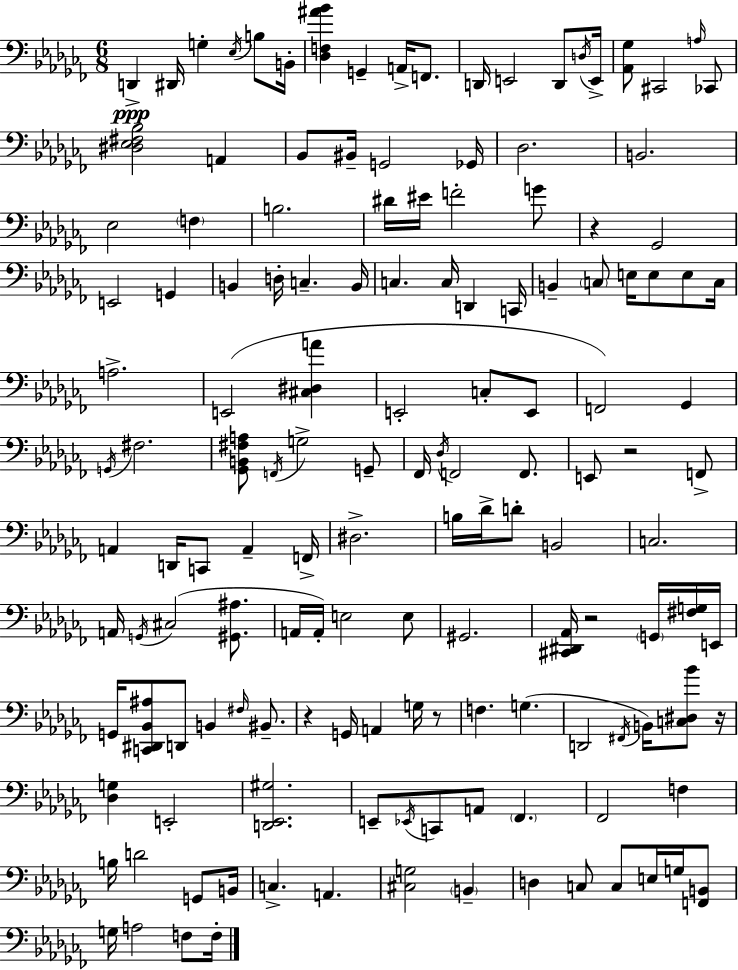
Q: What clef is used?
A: bass